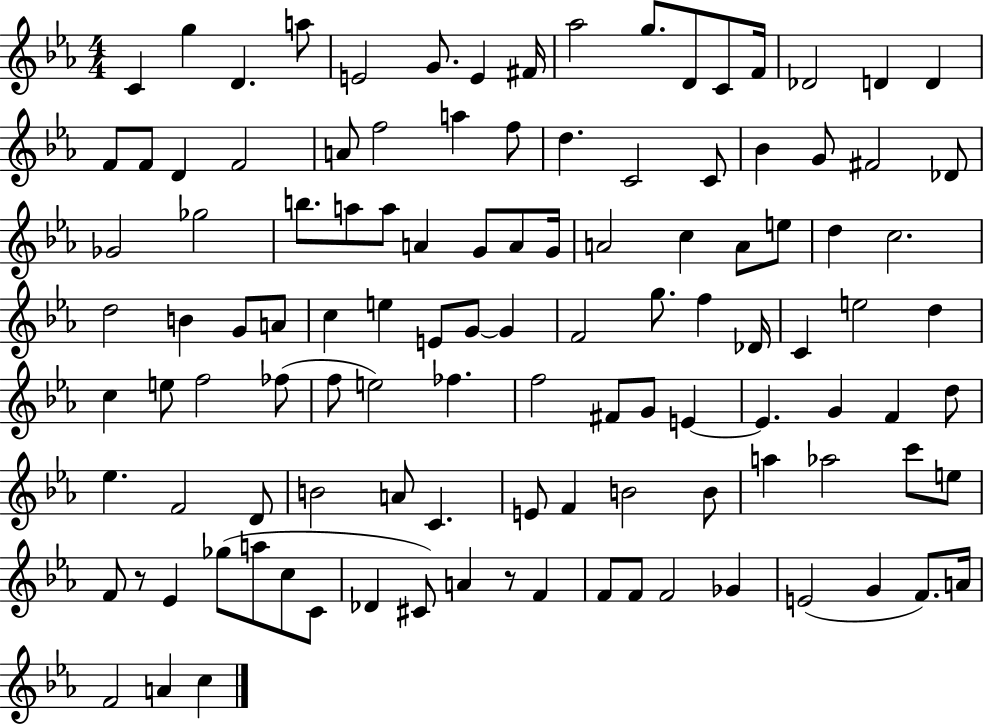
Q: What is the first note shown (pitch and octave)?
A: C4